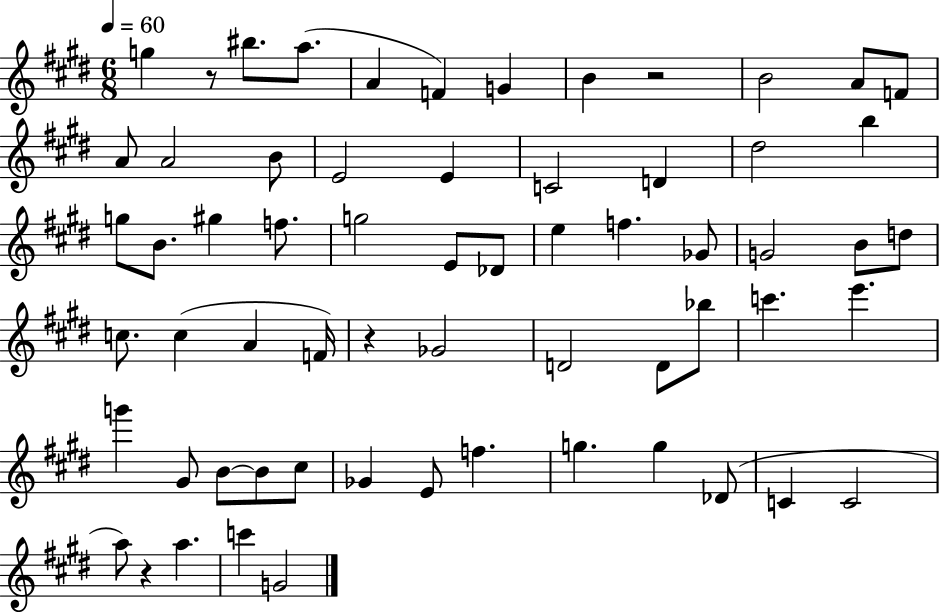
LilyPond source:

{
  \clef treble
  \numericTimeSignature
  \time 6/8
  \key e \major
  \tempo 4 = 60
  g''4 r8 bis''8. a''8.( | a'4 f'4) g'4 | b'4 r2 | b'2 a'8 f'8 | \break a'8 a'2 b'8 | e'2 e'4 | c'2 d'4 | dis''2 b''4 | \break g''8 b'8. gis''4 f''8. | g''2 e'8 des'8 | e''4 f''4. ges'8 | g'2 b'8 d''8 | \break c''8. c''4( a'4 f'16) | r4 ges'2 | d'2 d'8 bes''8 | c'''4. e'''4. | \break g'''4 gis'8 b'8~ b'8 cis''8 | ges'4 e'8 f''4. | g''4. g''4 des'8( | c'4 c'2 | \break a''8) r4 a''4. | c'''4 g'2 | \bar "|."
}